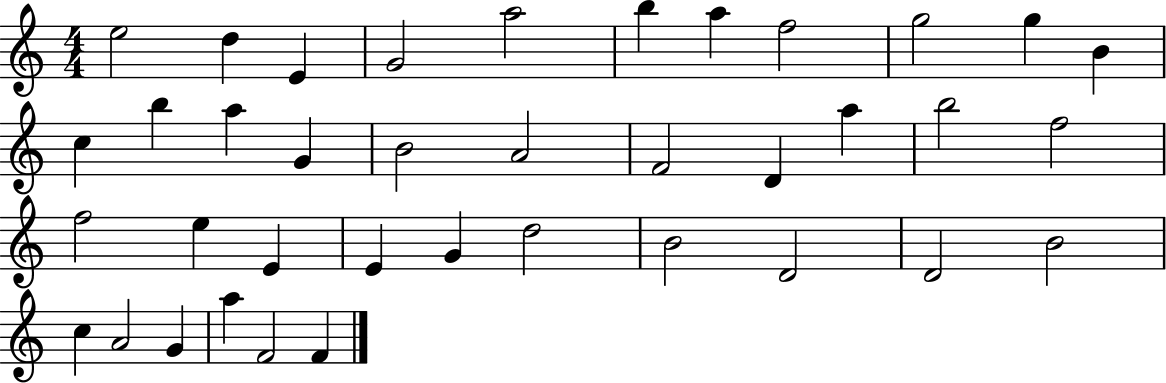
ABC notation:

X:1
T:
M:4/4
L:1/8
K:C
e4 d2 E2 | G4 a4 | b2 a2 f4 | g4 g2 B2 |
c2 b2 a2 G2 | B4 A4 | F4 D2 a2 | b4 f4 |
f4 e2 E2 | E2 G2 d4 | B4 D4 | D4 B4 |
c2 A4 G2 | a2 F4 F2 |]